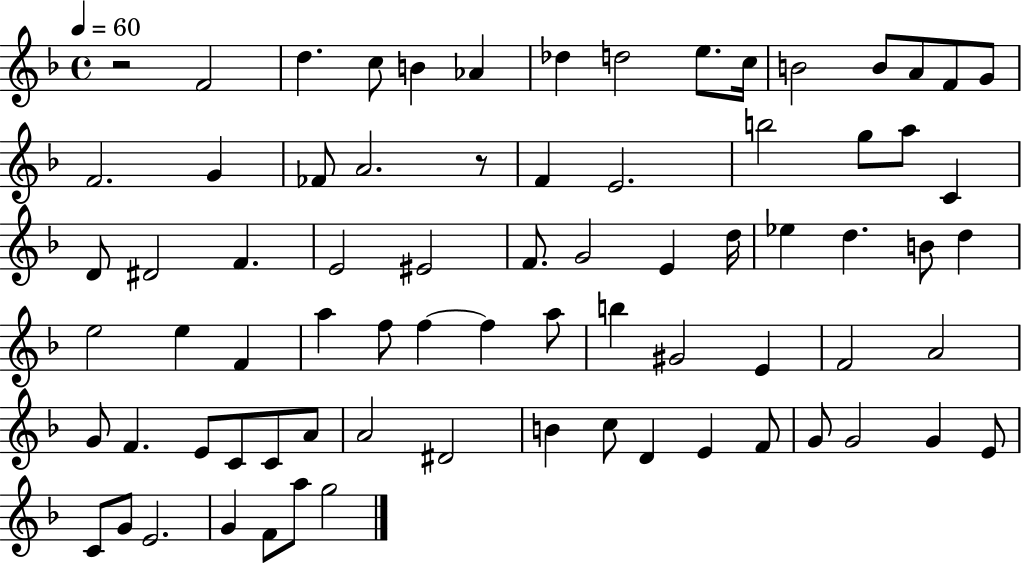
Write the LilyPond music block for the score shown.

{
  \clef treble
  \time 4/4
  \defaultTimeSignature
  \key f \major
  \tempo 4 = 60
  r2 f'2 | d''4. c''8 b'4 aes'4 | des''4 d''2 e''8. c''16 | b'2 b'8 a'8 f'8 g'8 | \break f'2. g'4 | fes'8 a'2. r8 | f'4 e'2. | b''2 g''8 a''8 c'4 | \break d'8 dis'2 f'4. | e'2 eis'2 | f'8. g'2 e'4 d''16 | ees''4 d''4. b'8 d''4 | \break e''2 e''4 f'4 | a''4 f''8 f''4~ f''4 a''8 | b''4 gis'2 e'4 | f'2 a'2 | \break g'8 f'4. e'8 c'8 c'8 a'8 | a'2 dis'2 | b'4 c''8 d'4 e'4 f'8 | g'8 g'2 g'4 e'8 | \break c'8 g'8 e'2. | g'4 f'8 a''8 g''2 | \bar "|."
}